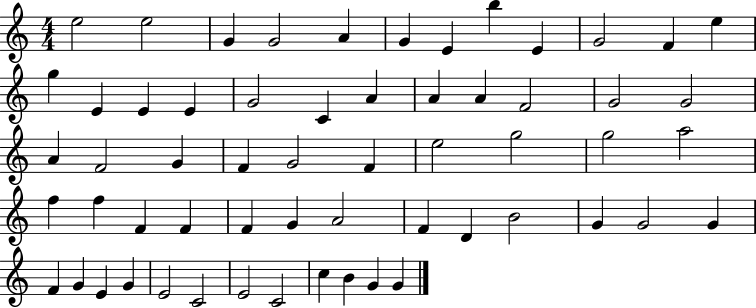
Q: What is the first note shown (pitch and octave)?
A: E5